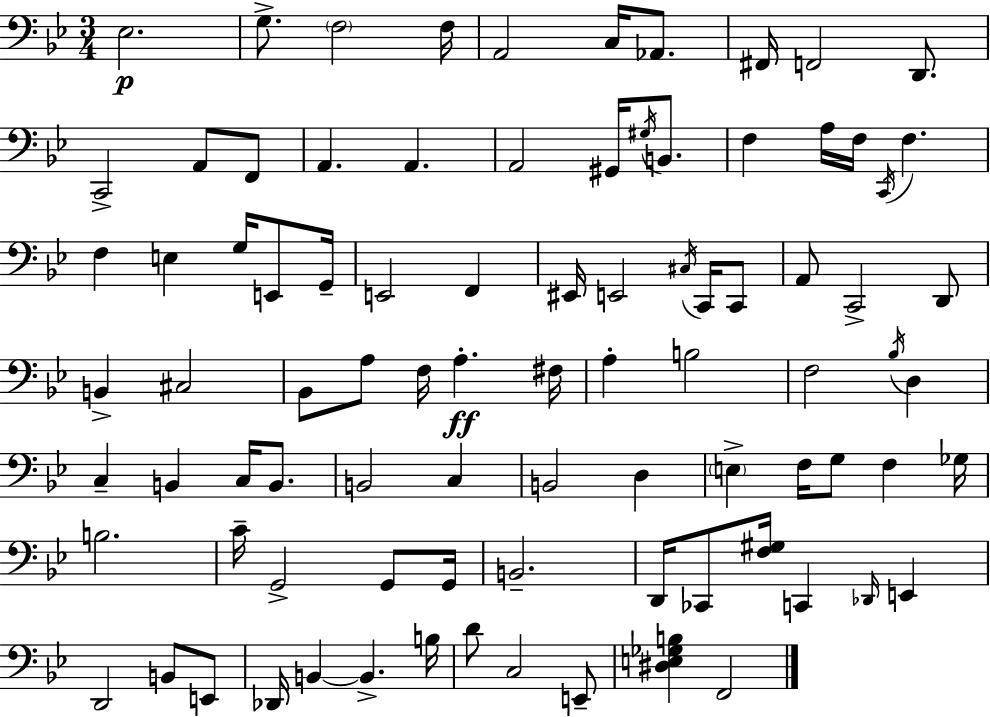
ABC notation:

X:1
T:
M:3/4
L:1/8
K:Bb clef=bass
!p!E,6 | !accent!G,3/2 F,4 F,/2 | A,,4 C,/2 _A,,3/2 | ^F,,/2 =F,,4 D,,3/2 |
!accent!C,,4 A,, F,, | A,,3 A,,3 | A,,4 ^G,,/2 {/^G,/2} =B,,3/2 | F,2 A,/2 F,/2 {/C,,/2} F,3 |
F,2 =E,2 G,/2 =E,, !tenuto!G,,/2 | =E,,4 F,,2 | ^E,,/2 =E,,4 {/^C,/2} =C,,/2 =C,, | A,, !accent!C,,4 D,, |
!accent!=B,,2 ^C,4 | B,, A, F,/2 !ff!.A,3 ^F,/2 | .A,2 =B,4 | F,4 {/B,/2} D,2 |
!tenuto!C,2 =B,,2 C,/2 =B,,3/2 | =B,,4 C,2 | =B,,4 D,2 | !accent!=E,2 F,/2 G, F,2 _G,/2 |
=B,6 | !tenuto!C/2 !accent!G,,4 G,, G,,/2 | !tenuto!=B,,6 | D,,/2 _C,, [F,^G,]/2 =C,,2 {_D,,/2} =E,,2 |
D,,4 =B,, =E,, | _D,,/2 =B,,2- !accent!=B,,3 =B,/2 | D C,4 !tenuto!=E,, | [^D,=E,_G,=B,]2 F,,4 |]